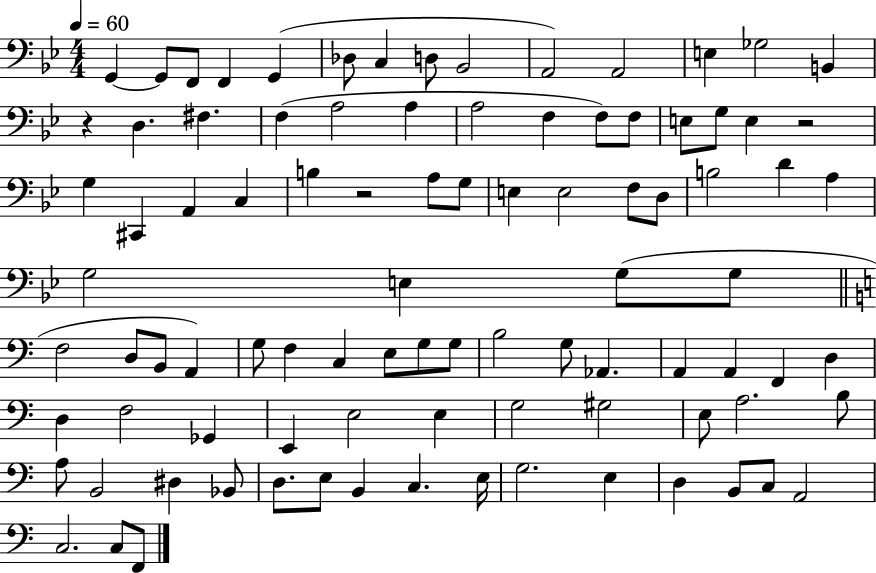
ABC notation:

X:1
T:
M:4/4
L:1/8
Q:1/4=60
K:Bb clef=bass
G,,2- G,, F,, F,,2 (G,,2 | _D, C,2 =D, B,,4 | A,,4) A,,4 | =E,2 _G,4 =B,,2 |
z2 D,3 ^F,3 | (F,2 A,4 A,2 | A,4 F,2 F,) F, | =E, G, =E,2 z4 |
G,2 ^C,,2 A,,2 =C,2 | =B,2 z4 A, G, | =E,2 =E,4 F, D, | =B,4 D2 A,2 |
G,4 =E,2 (G, G, ||
K:C clef=bass
F,4 D, B,, A,,2) | G, F,2 C,2 E, G, G, | B,4 G, _A,,3 | A,,2 A,,2 F,,2 D,2 |
D,2 F,4 _G,,2 | E,,2 E,4 E,2 | G,4 ^G,4 | E, A,6 B, |
A, B,,4 ^D,2 _B,, | D,3/2 E, B,,2 C,3 E,/2 | G,6 E,2 | D,2 B,, C, A,,4 |
C,6 C, F,, |]